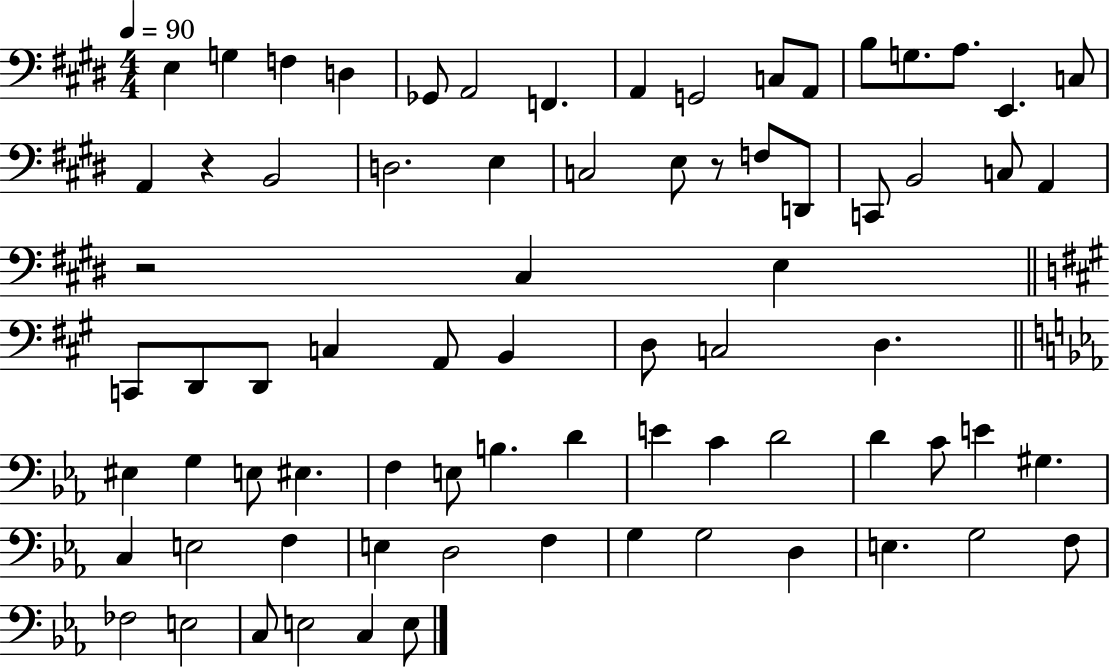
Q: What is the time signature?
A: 4/4